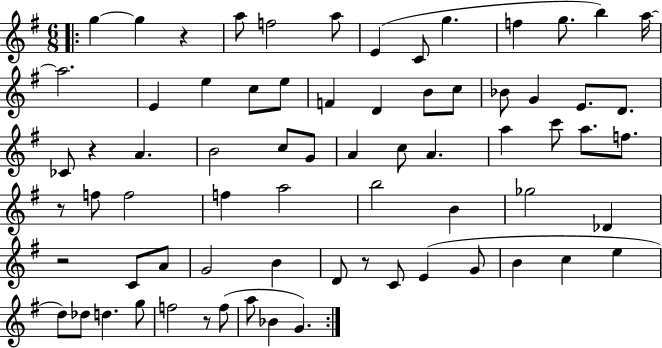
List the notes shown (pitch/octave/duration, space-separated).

G5/q G5/q R/q A5/e F5/h A5/e E4/q C4/e G5/q. F5/q G5/e. B5/q A5/s A5/h. E4/q E5/q C5/e E5/e F4/q D4/q B4/e C5/e Bb4/e G4/q E4/e. D4/e. Cb4/e R/q A4/q. B4/h C5/e G4/e A4/q C5/e A4/q. A5/q C6/e A5/e. F5/e. R/e F5/e F5/h F5/q A5/h B5/h B4/q Gb5/h Db4/q R/h C4/e A4/e G4/h B4/q D4/e R/e C4/e E4/q G4/e B4/q C5/q E5/q D5/e Db5/e D5/q. G5/e F5/h R/e F5/e A5/e Bb4/q G4/q.